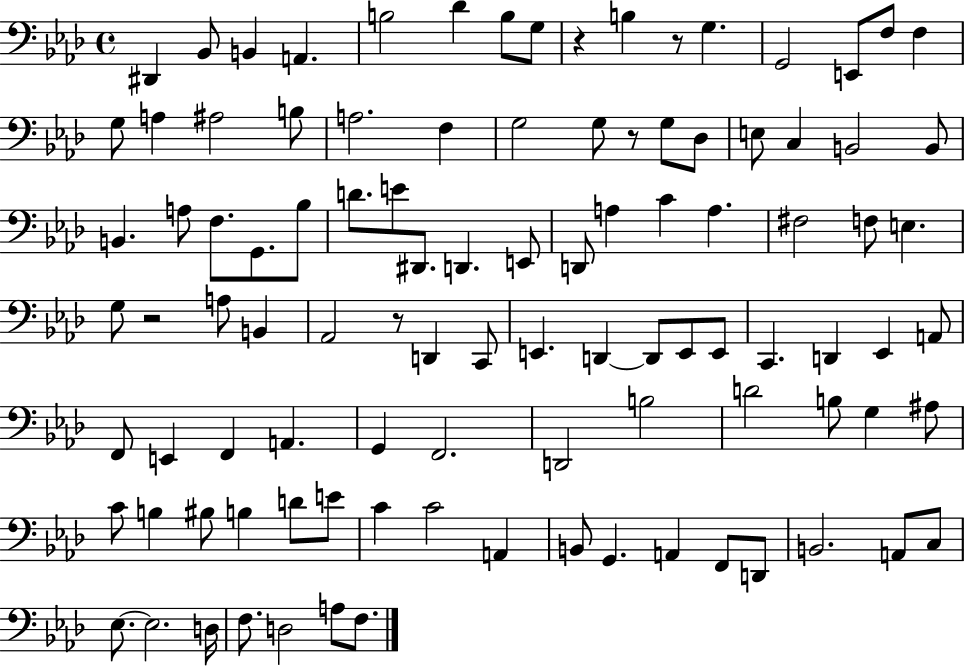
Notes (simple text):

D#2/q Bb2/e B2/q A2/q. B3/h Db4/q B3/e G3/e R/q B3/q R/e G3/q. G2/h E2/e F3/e F3/q G3/e A3/q A#3/h B3/e A3/h. F3/q G3/h G3/e R/e G3/e Db3/e E3/e C3/q B2/h B2/e B2/q. A3/e F3/e. G2/e. Bb3/e D4/e. E4/e D#2/e. D2/q. E2/e D2/e A3/q C4/q A3/q. F#3/h F3/e E3/q. G3/e R/h A3/e B2/q Ab2/h R/e D2/q C2/e E2/q. D2/q D2/e E2/e E2/e C2/q. D2/q Eb2/q A2/e F2/e E2/q F2/q A2/q. G2/q F2/h. D2/h B3/h D4/h B3/e G3/q A#3/e C4/e B3/q B#3/e B3/q D4/e E4/e C4/q C4/h A2/q B2/e G2/q. A2/q F2/e D2/e B2/h. A2/e C3/e Eb3/e. Eb3/h. D3/s F3/e. D3/h A3/e F3/e.